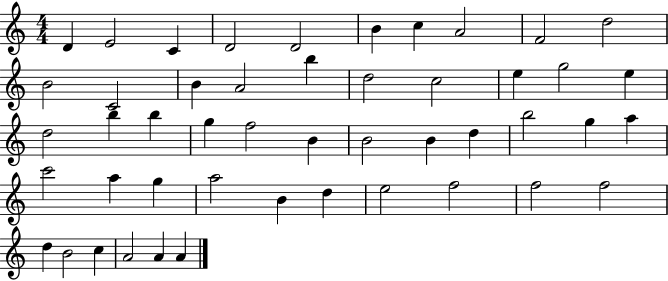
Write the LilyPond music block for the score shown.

{
  \clef treble
  \numericTimeSignature
  \time 4/4
  \key c \major
  d'4 e'2 c'4 | d'2 d'2 | b'4 c''4 a'2 | f'2 d''2 | \break b'2 c'2 | b'4 a'2 b''4 | d''2 c''2 | e''4 g''2 e''4 | \break d''2 b''4 b''4 | g''4 f''2 b'4 | b'2 b'4 d''4 | b''2 g''4 a''4 | \break c'''2 a''4 g''4 | a''2 b'4 d''4 | e''2 f''2 | f''2 f''2 | \break d''4 b'2 c''4 | a'2 a'4 a'4 | \bar "|."
}